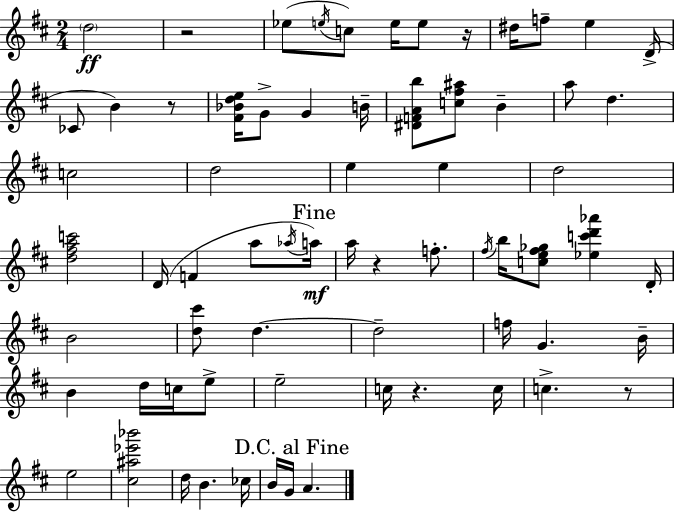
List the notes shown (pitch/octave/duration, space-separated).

D5/h R/h Eb5/e {E5/s} C5/e E5/s E5/e R/s D#5/s F5/e E5/q D4/s Cb4/e B4/q R/e [F#4,Bb4,D5,E5]/s G4/e G4/q B4/s [D#4,F4,A4,B5]/e [C5,F#5,A#5]/e B4/q A5/e D5/q. C5/h D5/h E5/q E5/q D5/h [D5,F#5,A5,C6]/h D4/s F4/q A5/e {Ab5/s} A5/s A5/s R/q F5/e. {F#5/s} B5/s [C5,E5,F#5,Gb5]/e [Eb5,C6,D6,Ab6]/q D4/s B4/h [D5,C#6]/e D5/q. D5/h F5/s G4/q. B4/s B4/q D5/s C5/s E5/e E5/h C5/s R/q. C5/s C5/q. R/e E5/h [C#5,A#5,Eb6,Bb6]/h D5/s B4/q. Cb5/s B4/s G4/s A4/q.